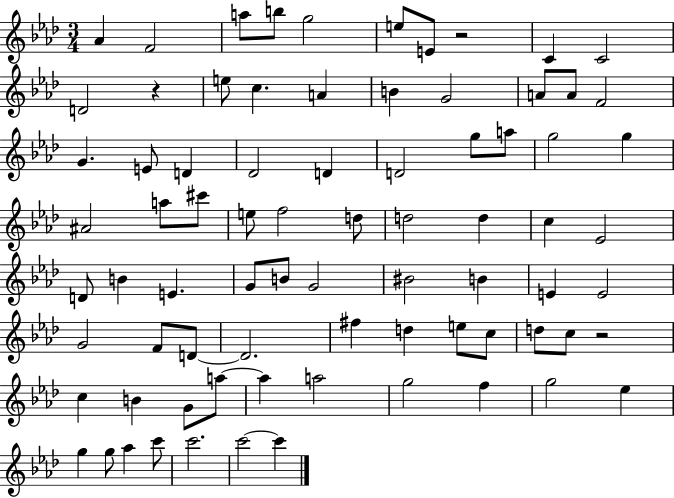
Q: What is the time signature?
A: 3/4